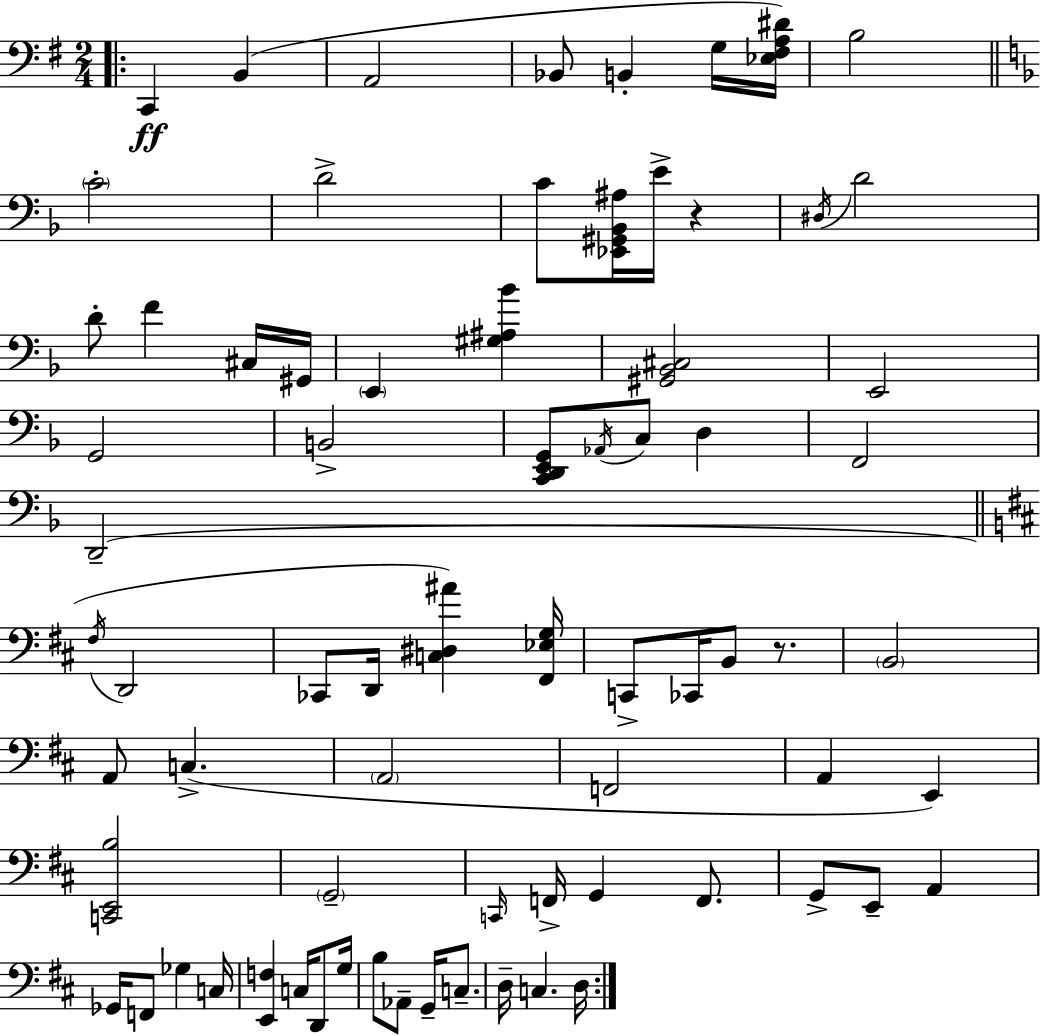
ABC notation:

X:1
T:
M:2/4
L:1/8
K:G clef=bass
|: !ff!C,,2 (B,,2 | A,,4 | _B,, .=B,,2 G,/2 [_E,F,A,^D]/2) | B,4 ||
K:F clef=bass
.C4 | !accent!D4 | C [_E,,^G,,B,,^A,]/2 !accent!=E/2 z2 | {/^D,/2} =D4 |
.D F2 ^C,/2 ^G,,/2 | E,,2 [^G,^A,B]2 | [^G,,B,,^C,]4 | E,,4 |
G,,4 | !accent!=B,,4 | [C,,D,,E,,G,,] {/_A,,/2} C, D,2 | F,,4 |
(!tenuto!D,,4 ||
K:D clef=bass
{/F,/2} D,,4 | _C,, D,,/2 [=C,^D,^A]2) [F,,_E,G,]/2 | !accent!=C,, _C,,/2 B,, z3/2 | B,,4 |
A,, (!accent!=C,3 | A,,4 | =F,,4 | A,,2 E,,2) |
[=C,,E,,B,]4 | !tenuto!G,,4 | {=C,,/2} !accent!=F,,/2 G,,2 =F,,3/2 | !accent!G,, !tenuto!E,, A,,2 |
_G,,/2 =F,, _G,2 =C,/2 | [E,,=F,]2 =C,/2 D,, G,/2 | B, !tenuto!_A,, !tenuto!G,,/2 !tenuto!=C,3/2 | !tenuto!D,/2 =C,3 D,/2 :|